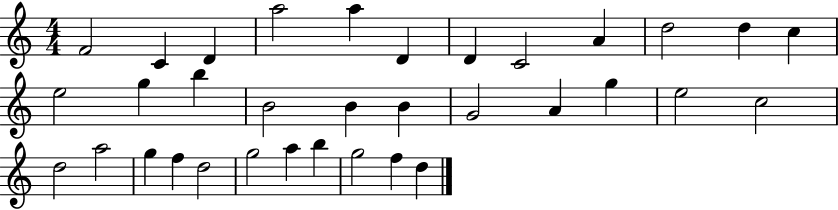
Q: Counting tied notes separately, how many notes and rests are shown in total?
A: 34